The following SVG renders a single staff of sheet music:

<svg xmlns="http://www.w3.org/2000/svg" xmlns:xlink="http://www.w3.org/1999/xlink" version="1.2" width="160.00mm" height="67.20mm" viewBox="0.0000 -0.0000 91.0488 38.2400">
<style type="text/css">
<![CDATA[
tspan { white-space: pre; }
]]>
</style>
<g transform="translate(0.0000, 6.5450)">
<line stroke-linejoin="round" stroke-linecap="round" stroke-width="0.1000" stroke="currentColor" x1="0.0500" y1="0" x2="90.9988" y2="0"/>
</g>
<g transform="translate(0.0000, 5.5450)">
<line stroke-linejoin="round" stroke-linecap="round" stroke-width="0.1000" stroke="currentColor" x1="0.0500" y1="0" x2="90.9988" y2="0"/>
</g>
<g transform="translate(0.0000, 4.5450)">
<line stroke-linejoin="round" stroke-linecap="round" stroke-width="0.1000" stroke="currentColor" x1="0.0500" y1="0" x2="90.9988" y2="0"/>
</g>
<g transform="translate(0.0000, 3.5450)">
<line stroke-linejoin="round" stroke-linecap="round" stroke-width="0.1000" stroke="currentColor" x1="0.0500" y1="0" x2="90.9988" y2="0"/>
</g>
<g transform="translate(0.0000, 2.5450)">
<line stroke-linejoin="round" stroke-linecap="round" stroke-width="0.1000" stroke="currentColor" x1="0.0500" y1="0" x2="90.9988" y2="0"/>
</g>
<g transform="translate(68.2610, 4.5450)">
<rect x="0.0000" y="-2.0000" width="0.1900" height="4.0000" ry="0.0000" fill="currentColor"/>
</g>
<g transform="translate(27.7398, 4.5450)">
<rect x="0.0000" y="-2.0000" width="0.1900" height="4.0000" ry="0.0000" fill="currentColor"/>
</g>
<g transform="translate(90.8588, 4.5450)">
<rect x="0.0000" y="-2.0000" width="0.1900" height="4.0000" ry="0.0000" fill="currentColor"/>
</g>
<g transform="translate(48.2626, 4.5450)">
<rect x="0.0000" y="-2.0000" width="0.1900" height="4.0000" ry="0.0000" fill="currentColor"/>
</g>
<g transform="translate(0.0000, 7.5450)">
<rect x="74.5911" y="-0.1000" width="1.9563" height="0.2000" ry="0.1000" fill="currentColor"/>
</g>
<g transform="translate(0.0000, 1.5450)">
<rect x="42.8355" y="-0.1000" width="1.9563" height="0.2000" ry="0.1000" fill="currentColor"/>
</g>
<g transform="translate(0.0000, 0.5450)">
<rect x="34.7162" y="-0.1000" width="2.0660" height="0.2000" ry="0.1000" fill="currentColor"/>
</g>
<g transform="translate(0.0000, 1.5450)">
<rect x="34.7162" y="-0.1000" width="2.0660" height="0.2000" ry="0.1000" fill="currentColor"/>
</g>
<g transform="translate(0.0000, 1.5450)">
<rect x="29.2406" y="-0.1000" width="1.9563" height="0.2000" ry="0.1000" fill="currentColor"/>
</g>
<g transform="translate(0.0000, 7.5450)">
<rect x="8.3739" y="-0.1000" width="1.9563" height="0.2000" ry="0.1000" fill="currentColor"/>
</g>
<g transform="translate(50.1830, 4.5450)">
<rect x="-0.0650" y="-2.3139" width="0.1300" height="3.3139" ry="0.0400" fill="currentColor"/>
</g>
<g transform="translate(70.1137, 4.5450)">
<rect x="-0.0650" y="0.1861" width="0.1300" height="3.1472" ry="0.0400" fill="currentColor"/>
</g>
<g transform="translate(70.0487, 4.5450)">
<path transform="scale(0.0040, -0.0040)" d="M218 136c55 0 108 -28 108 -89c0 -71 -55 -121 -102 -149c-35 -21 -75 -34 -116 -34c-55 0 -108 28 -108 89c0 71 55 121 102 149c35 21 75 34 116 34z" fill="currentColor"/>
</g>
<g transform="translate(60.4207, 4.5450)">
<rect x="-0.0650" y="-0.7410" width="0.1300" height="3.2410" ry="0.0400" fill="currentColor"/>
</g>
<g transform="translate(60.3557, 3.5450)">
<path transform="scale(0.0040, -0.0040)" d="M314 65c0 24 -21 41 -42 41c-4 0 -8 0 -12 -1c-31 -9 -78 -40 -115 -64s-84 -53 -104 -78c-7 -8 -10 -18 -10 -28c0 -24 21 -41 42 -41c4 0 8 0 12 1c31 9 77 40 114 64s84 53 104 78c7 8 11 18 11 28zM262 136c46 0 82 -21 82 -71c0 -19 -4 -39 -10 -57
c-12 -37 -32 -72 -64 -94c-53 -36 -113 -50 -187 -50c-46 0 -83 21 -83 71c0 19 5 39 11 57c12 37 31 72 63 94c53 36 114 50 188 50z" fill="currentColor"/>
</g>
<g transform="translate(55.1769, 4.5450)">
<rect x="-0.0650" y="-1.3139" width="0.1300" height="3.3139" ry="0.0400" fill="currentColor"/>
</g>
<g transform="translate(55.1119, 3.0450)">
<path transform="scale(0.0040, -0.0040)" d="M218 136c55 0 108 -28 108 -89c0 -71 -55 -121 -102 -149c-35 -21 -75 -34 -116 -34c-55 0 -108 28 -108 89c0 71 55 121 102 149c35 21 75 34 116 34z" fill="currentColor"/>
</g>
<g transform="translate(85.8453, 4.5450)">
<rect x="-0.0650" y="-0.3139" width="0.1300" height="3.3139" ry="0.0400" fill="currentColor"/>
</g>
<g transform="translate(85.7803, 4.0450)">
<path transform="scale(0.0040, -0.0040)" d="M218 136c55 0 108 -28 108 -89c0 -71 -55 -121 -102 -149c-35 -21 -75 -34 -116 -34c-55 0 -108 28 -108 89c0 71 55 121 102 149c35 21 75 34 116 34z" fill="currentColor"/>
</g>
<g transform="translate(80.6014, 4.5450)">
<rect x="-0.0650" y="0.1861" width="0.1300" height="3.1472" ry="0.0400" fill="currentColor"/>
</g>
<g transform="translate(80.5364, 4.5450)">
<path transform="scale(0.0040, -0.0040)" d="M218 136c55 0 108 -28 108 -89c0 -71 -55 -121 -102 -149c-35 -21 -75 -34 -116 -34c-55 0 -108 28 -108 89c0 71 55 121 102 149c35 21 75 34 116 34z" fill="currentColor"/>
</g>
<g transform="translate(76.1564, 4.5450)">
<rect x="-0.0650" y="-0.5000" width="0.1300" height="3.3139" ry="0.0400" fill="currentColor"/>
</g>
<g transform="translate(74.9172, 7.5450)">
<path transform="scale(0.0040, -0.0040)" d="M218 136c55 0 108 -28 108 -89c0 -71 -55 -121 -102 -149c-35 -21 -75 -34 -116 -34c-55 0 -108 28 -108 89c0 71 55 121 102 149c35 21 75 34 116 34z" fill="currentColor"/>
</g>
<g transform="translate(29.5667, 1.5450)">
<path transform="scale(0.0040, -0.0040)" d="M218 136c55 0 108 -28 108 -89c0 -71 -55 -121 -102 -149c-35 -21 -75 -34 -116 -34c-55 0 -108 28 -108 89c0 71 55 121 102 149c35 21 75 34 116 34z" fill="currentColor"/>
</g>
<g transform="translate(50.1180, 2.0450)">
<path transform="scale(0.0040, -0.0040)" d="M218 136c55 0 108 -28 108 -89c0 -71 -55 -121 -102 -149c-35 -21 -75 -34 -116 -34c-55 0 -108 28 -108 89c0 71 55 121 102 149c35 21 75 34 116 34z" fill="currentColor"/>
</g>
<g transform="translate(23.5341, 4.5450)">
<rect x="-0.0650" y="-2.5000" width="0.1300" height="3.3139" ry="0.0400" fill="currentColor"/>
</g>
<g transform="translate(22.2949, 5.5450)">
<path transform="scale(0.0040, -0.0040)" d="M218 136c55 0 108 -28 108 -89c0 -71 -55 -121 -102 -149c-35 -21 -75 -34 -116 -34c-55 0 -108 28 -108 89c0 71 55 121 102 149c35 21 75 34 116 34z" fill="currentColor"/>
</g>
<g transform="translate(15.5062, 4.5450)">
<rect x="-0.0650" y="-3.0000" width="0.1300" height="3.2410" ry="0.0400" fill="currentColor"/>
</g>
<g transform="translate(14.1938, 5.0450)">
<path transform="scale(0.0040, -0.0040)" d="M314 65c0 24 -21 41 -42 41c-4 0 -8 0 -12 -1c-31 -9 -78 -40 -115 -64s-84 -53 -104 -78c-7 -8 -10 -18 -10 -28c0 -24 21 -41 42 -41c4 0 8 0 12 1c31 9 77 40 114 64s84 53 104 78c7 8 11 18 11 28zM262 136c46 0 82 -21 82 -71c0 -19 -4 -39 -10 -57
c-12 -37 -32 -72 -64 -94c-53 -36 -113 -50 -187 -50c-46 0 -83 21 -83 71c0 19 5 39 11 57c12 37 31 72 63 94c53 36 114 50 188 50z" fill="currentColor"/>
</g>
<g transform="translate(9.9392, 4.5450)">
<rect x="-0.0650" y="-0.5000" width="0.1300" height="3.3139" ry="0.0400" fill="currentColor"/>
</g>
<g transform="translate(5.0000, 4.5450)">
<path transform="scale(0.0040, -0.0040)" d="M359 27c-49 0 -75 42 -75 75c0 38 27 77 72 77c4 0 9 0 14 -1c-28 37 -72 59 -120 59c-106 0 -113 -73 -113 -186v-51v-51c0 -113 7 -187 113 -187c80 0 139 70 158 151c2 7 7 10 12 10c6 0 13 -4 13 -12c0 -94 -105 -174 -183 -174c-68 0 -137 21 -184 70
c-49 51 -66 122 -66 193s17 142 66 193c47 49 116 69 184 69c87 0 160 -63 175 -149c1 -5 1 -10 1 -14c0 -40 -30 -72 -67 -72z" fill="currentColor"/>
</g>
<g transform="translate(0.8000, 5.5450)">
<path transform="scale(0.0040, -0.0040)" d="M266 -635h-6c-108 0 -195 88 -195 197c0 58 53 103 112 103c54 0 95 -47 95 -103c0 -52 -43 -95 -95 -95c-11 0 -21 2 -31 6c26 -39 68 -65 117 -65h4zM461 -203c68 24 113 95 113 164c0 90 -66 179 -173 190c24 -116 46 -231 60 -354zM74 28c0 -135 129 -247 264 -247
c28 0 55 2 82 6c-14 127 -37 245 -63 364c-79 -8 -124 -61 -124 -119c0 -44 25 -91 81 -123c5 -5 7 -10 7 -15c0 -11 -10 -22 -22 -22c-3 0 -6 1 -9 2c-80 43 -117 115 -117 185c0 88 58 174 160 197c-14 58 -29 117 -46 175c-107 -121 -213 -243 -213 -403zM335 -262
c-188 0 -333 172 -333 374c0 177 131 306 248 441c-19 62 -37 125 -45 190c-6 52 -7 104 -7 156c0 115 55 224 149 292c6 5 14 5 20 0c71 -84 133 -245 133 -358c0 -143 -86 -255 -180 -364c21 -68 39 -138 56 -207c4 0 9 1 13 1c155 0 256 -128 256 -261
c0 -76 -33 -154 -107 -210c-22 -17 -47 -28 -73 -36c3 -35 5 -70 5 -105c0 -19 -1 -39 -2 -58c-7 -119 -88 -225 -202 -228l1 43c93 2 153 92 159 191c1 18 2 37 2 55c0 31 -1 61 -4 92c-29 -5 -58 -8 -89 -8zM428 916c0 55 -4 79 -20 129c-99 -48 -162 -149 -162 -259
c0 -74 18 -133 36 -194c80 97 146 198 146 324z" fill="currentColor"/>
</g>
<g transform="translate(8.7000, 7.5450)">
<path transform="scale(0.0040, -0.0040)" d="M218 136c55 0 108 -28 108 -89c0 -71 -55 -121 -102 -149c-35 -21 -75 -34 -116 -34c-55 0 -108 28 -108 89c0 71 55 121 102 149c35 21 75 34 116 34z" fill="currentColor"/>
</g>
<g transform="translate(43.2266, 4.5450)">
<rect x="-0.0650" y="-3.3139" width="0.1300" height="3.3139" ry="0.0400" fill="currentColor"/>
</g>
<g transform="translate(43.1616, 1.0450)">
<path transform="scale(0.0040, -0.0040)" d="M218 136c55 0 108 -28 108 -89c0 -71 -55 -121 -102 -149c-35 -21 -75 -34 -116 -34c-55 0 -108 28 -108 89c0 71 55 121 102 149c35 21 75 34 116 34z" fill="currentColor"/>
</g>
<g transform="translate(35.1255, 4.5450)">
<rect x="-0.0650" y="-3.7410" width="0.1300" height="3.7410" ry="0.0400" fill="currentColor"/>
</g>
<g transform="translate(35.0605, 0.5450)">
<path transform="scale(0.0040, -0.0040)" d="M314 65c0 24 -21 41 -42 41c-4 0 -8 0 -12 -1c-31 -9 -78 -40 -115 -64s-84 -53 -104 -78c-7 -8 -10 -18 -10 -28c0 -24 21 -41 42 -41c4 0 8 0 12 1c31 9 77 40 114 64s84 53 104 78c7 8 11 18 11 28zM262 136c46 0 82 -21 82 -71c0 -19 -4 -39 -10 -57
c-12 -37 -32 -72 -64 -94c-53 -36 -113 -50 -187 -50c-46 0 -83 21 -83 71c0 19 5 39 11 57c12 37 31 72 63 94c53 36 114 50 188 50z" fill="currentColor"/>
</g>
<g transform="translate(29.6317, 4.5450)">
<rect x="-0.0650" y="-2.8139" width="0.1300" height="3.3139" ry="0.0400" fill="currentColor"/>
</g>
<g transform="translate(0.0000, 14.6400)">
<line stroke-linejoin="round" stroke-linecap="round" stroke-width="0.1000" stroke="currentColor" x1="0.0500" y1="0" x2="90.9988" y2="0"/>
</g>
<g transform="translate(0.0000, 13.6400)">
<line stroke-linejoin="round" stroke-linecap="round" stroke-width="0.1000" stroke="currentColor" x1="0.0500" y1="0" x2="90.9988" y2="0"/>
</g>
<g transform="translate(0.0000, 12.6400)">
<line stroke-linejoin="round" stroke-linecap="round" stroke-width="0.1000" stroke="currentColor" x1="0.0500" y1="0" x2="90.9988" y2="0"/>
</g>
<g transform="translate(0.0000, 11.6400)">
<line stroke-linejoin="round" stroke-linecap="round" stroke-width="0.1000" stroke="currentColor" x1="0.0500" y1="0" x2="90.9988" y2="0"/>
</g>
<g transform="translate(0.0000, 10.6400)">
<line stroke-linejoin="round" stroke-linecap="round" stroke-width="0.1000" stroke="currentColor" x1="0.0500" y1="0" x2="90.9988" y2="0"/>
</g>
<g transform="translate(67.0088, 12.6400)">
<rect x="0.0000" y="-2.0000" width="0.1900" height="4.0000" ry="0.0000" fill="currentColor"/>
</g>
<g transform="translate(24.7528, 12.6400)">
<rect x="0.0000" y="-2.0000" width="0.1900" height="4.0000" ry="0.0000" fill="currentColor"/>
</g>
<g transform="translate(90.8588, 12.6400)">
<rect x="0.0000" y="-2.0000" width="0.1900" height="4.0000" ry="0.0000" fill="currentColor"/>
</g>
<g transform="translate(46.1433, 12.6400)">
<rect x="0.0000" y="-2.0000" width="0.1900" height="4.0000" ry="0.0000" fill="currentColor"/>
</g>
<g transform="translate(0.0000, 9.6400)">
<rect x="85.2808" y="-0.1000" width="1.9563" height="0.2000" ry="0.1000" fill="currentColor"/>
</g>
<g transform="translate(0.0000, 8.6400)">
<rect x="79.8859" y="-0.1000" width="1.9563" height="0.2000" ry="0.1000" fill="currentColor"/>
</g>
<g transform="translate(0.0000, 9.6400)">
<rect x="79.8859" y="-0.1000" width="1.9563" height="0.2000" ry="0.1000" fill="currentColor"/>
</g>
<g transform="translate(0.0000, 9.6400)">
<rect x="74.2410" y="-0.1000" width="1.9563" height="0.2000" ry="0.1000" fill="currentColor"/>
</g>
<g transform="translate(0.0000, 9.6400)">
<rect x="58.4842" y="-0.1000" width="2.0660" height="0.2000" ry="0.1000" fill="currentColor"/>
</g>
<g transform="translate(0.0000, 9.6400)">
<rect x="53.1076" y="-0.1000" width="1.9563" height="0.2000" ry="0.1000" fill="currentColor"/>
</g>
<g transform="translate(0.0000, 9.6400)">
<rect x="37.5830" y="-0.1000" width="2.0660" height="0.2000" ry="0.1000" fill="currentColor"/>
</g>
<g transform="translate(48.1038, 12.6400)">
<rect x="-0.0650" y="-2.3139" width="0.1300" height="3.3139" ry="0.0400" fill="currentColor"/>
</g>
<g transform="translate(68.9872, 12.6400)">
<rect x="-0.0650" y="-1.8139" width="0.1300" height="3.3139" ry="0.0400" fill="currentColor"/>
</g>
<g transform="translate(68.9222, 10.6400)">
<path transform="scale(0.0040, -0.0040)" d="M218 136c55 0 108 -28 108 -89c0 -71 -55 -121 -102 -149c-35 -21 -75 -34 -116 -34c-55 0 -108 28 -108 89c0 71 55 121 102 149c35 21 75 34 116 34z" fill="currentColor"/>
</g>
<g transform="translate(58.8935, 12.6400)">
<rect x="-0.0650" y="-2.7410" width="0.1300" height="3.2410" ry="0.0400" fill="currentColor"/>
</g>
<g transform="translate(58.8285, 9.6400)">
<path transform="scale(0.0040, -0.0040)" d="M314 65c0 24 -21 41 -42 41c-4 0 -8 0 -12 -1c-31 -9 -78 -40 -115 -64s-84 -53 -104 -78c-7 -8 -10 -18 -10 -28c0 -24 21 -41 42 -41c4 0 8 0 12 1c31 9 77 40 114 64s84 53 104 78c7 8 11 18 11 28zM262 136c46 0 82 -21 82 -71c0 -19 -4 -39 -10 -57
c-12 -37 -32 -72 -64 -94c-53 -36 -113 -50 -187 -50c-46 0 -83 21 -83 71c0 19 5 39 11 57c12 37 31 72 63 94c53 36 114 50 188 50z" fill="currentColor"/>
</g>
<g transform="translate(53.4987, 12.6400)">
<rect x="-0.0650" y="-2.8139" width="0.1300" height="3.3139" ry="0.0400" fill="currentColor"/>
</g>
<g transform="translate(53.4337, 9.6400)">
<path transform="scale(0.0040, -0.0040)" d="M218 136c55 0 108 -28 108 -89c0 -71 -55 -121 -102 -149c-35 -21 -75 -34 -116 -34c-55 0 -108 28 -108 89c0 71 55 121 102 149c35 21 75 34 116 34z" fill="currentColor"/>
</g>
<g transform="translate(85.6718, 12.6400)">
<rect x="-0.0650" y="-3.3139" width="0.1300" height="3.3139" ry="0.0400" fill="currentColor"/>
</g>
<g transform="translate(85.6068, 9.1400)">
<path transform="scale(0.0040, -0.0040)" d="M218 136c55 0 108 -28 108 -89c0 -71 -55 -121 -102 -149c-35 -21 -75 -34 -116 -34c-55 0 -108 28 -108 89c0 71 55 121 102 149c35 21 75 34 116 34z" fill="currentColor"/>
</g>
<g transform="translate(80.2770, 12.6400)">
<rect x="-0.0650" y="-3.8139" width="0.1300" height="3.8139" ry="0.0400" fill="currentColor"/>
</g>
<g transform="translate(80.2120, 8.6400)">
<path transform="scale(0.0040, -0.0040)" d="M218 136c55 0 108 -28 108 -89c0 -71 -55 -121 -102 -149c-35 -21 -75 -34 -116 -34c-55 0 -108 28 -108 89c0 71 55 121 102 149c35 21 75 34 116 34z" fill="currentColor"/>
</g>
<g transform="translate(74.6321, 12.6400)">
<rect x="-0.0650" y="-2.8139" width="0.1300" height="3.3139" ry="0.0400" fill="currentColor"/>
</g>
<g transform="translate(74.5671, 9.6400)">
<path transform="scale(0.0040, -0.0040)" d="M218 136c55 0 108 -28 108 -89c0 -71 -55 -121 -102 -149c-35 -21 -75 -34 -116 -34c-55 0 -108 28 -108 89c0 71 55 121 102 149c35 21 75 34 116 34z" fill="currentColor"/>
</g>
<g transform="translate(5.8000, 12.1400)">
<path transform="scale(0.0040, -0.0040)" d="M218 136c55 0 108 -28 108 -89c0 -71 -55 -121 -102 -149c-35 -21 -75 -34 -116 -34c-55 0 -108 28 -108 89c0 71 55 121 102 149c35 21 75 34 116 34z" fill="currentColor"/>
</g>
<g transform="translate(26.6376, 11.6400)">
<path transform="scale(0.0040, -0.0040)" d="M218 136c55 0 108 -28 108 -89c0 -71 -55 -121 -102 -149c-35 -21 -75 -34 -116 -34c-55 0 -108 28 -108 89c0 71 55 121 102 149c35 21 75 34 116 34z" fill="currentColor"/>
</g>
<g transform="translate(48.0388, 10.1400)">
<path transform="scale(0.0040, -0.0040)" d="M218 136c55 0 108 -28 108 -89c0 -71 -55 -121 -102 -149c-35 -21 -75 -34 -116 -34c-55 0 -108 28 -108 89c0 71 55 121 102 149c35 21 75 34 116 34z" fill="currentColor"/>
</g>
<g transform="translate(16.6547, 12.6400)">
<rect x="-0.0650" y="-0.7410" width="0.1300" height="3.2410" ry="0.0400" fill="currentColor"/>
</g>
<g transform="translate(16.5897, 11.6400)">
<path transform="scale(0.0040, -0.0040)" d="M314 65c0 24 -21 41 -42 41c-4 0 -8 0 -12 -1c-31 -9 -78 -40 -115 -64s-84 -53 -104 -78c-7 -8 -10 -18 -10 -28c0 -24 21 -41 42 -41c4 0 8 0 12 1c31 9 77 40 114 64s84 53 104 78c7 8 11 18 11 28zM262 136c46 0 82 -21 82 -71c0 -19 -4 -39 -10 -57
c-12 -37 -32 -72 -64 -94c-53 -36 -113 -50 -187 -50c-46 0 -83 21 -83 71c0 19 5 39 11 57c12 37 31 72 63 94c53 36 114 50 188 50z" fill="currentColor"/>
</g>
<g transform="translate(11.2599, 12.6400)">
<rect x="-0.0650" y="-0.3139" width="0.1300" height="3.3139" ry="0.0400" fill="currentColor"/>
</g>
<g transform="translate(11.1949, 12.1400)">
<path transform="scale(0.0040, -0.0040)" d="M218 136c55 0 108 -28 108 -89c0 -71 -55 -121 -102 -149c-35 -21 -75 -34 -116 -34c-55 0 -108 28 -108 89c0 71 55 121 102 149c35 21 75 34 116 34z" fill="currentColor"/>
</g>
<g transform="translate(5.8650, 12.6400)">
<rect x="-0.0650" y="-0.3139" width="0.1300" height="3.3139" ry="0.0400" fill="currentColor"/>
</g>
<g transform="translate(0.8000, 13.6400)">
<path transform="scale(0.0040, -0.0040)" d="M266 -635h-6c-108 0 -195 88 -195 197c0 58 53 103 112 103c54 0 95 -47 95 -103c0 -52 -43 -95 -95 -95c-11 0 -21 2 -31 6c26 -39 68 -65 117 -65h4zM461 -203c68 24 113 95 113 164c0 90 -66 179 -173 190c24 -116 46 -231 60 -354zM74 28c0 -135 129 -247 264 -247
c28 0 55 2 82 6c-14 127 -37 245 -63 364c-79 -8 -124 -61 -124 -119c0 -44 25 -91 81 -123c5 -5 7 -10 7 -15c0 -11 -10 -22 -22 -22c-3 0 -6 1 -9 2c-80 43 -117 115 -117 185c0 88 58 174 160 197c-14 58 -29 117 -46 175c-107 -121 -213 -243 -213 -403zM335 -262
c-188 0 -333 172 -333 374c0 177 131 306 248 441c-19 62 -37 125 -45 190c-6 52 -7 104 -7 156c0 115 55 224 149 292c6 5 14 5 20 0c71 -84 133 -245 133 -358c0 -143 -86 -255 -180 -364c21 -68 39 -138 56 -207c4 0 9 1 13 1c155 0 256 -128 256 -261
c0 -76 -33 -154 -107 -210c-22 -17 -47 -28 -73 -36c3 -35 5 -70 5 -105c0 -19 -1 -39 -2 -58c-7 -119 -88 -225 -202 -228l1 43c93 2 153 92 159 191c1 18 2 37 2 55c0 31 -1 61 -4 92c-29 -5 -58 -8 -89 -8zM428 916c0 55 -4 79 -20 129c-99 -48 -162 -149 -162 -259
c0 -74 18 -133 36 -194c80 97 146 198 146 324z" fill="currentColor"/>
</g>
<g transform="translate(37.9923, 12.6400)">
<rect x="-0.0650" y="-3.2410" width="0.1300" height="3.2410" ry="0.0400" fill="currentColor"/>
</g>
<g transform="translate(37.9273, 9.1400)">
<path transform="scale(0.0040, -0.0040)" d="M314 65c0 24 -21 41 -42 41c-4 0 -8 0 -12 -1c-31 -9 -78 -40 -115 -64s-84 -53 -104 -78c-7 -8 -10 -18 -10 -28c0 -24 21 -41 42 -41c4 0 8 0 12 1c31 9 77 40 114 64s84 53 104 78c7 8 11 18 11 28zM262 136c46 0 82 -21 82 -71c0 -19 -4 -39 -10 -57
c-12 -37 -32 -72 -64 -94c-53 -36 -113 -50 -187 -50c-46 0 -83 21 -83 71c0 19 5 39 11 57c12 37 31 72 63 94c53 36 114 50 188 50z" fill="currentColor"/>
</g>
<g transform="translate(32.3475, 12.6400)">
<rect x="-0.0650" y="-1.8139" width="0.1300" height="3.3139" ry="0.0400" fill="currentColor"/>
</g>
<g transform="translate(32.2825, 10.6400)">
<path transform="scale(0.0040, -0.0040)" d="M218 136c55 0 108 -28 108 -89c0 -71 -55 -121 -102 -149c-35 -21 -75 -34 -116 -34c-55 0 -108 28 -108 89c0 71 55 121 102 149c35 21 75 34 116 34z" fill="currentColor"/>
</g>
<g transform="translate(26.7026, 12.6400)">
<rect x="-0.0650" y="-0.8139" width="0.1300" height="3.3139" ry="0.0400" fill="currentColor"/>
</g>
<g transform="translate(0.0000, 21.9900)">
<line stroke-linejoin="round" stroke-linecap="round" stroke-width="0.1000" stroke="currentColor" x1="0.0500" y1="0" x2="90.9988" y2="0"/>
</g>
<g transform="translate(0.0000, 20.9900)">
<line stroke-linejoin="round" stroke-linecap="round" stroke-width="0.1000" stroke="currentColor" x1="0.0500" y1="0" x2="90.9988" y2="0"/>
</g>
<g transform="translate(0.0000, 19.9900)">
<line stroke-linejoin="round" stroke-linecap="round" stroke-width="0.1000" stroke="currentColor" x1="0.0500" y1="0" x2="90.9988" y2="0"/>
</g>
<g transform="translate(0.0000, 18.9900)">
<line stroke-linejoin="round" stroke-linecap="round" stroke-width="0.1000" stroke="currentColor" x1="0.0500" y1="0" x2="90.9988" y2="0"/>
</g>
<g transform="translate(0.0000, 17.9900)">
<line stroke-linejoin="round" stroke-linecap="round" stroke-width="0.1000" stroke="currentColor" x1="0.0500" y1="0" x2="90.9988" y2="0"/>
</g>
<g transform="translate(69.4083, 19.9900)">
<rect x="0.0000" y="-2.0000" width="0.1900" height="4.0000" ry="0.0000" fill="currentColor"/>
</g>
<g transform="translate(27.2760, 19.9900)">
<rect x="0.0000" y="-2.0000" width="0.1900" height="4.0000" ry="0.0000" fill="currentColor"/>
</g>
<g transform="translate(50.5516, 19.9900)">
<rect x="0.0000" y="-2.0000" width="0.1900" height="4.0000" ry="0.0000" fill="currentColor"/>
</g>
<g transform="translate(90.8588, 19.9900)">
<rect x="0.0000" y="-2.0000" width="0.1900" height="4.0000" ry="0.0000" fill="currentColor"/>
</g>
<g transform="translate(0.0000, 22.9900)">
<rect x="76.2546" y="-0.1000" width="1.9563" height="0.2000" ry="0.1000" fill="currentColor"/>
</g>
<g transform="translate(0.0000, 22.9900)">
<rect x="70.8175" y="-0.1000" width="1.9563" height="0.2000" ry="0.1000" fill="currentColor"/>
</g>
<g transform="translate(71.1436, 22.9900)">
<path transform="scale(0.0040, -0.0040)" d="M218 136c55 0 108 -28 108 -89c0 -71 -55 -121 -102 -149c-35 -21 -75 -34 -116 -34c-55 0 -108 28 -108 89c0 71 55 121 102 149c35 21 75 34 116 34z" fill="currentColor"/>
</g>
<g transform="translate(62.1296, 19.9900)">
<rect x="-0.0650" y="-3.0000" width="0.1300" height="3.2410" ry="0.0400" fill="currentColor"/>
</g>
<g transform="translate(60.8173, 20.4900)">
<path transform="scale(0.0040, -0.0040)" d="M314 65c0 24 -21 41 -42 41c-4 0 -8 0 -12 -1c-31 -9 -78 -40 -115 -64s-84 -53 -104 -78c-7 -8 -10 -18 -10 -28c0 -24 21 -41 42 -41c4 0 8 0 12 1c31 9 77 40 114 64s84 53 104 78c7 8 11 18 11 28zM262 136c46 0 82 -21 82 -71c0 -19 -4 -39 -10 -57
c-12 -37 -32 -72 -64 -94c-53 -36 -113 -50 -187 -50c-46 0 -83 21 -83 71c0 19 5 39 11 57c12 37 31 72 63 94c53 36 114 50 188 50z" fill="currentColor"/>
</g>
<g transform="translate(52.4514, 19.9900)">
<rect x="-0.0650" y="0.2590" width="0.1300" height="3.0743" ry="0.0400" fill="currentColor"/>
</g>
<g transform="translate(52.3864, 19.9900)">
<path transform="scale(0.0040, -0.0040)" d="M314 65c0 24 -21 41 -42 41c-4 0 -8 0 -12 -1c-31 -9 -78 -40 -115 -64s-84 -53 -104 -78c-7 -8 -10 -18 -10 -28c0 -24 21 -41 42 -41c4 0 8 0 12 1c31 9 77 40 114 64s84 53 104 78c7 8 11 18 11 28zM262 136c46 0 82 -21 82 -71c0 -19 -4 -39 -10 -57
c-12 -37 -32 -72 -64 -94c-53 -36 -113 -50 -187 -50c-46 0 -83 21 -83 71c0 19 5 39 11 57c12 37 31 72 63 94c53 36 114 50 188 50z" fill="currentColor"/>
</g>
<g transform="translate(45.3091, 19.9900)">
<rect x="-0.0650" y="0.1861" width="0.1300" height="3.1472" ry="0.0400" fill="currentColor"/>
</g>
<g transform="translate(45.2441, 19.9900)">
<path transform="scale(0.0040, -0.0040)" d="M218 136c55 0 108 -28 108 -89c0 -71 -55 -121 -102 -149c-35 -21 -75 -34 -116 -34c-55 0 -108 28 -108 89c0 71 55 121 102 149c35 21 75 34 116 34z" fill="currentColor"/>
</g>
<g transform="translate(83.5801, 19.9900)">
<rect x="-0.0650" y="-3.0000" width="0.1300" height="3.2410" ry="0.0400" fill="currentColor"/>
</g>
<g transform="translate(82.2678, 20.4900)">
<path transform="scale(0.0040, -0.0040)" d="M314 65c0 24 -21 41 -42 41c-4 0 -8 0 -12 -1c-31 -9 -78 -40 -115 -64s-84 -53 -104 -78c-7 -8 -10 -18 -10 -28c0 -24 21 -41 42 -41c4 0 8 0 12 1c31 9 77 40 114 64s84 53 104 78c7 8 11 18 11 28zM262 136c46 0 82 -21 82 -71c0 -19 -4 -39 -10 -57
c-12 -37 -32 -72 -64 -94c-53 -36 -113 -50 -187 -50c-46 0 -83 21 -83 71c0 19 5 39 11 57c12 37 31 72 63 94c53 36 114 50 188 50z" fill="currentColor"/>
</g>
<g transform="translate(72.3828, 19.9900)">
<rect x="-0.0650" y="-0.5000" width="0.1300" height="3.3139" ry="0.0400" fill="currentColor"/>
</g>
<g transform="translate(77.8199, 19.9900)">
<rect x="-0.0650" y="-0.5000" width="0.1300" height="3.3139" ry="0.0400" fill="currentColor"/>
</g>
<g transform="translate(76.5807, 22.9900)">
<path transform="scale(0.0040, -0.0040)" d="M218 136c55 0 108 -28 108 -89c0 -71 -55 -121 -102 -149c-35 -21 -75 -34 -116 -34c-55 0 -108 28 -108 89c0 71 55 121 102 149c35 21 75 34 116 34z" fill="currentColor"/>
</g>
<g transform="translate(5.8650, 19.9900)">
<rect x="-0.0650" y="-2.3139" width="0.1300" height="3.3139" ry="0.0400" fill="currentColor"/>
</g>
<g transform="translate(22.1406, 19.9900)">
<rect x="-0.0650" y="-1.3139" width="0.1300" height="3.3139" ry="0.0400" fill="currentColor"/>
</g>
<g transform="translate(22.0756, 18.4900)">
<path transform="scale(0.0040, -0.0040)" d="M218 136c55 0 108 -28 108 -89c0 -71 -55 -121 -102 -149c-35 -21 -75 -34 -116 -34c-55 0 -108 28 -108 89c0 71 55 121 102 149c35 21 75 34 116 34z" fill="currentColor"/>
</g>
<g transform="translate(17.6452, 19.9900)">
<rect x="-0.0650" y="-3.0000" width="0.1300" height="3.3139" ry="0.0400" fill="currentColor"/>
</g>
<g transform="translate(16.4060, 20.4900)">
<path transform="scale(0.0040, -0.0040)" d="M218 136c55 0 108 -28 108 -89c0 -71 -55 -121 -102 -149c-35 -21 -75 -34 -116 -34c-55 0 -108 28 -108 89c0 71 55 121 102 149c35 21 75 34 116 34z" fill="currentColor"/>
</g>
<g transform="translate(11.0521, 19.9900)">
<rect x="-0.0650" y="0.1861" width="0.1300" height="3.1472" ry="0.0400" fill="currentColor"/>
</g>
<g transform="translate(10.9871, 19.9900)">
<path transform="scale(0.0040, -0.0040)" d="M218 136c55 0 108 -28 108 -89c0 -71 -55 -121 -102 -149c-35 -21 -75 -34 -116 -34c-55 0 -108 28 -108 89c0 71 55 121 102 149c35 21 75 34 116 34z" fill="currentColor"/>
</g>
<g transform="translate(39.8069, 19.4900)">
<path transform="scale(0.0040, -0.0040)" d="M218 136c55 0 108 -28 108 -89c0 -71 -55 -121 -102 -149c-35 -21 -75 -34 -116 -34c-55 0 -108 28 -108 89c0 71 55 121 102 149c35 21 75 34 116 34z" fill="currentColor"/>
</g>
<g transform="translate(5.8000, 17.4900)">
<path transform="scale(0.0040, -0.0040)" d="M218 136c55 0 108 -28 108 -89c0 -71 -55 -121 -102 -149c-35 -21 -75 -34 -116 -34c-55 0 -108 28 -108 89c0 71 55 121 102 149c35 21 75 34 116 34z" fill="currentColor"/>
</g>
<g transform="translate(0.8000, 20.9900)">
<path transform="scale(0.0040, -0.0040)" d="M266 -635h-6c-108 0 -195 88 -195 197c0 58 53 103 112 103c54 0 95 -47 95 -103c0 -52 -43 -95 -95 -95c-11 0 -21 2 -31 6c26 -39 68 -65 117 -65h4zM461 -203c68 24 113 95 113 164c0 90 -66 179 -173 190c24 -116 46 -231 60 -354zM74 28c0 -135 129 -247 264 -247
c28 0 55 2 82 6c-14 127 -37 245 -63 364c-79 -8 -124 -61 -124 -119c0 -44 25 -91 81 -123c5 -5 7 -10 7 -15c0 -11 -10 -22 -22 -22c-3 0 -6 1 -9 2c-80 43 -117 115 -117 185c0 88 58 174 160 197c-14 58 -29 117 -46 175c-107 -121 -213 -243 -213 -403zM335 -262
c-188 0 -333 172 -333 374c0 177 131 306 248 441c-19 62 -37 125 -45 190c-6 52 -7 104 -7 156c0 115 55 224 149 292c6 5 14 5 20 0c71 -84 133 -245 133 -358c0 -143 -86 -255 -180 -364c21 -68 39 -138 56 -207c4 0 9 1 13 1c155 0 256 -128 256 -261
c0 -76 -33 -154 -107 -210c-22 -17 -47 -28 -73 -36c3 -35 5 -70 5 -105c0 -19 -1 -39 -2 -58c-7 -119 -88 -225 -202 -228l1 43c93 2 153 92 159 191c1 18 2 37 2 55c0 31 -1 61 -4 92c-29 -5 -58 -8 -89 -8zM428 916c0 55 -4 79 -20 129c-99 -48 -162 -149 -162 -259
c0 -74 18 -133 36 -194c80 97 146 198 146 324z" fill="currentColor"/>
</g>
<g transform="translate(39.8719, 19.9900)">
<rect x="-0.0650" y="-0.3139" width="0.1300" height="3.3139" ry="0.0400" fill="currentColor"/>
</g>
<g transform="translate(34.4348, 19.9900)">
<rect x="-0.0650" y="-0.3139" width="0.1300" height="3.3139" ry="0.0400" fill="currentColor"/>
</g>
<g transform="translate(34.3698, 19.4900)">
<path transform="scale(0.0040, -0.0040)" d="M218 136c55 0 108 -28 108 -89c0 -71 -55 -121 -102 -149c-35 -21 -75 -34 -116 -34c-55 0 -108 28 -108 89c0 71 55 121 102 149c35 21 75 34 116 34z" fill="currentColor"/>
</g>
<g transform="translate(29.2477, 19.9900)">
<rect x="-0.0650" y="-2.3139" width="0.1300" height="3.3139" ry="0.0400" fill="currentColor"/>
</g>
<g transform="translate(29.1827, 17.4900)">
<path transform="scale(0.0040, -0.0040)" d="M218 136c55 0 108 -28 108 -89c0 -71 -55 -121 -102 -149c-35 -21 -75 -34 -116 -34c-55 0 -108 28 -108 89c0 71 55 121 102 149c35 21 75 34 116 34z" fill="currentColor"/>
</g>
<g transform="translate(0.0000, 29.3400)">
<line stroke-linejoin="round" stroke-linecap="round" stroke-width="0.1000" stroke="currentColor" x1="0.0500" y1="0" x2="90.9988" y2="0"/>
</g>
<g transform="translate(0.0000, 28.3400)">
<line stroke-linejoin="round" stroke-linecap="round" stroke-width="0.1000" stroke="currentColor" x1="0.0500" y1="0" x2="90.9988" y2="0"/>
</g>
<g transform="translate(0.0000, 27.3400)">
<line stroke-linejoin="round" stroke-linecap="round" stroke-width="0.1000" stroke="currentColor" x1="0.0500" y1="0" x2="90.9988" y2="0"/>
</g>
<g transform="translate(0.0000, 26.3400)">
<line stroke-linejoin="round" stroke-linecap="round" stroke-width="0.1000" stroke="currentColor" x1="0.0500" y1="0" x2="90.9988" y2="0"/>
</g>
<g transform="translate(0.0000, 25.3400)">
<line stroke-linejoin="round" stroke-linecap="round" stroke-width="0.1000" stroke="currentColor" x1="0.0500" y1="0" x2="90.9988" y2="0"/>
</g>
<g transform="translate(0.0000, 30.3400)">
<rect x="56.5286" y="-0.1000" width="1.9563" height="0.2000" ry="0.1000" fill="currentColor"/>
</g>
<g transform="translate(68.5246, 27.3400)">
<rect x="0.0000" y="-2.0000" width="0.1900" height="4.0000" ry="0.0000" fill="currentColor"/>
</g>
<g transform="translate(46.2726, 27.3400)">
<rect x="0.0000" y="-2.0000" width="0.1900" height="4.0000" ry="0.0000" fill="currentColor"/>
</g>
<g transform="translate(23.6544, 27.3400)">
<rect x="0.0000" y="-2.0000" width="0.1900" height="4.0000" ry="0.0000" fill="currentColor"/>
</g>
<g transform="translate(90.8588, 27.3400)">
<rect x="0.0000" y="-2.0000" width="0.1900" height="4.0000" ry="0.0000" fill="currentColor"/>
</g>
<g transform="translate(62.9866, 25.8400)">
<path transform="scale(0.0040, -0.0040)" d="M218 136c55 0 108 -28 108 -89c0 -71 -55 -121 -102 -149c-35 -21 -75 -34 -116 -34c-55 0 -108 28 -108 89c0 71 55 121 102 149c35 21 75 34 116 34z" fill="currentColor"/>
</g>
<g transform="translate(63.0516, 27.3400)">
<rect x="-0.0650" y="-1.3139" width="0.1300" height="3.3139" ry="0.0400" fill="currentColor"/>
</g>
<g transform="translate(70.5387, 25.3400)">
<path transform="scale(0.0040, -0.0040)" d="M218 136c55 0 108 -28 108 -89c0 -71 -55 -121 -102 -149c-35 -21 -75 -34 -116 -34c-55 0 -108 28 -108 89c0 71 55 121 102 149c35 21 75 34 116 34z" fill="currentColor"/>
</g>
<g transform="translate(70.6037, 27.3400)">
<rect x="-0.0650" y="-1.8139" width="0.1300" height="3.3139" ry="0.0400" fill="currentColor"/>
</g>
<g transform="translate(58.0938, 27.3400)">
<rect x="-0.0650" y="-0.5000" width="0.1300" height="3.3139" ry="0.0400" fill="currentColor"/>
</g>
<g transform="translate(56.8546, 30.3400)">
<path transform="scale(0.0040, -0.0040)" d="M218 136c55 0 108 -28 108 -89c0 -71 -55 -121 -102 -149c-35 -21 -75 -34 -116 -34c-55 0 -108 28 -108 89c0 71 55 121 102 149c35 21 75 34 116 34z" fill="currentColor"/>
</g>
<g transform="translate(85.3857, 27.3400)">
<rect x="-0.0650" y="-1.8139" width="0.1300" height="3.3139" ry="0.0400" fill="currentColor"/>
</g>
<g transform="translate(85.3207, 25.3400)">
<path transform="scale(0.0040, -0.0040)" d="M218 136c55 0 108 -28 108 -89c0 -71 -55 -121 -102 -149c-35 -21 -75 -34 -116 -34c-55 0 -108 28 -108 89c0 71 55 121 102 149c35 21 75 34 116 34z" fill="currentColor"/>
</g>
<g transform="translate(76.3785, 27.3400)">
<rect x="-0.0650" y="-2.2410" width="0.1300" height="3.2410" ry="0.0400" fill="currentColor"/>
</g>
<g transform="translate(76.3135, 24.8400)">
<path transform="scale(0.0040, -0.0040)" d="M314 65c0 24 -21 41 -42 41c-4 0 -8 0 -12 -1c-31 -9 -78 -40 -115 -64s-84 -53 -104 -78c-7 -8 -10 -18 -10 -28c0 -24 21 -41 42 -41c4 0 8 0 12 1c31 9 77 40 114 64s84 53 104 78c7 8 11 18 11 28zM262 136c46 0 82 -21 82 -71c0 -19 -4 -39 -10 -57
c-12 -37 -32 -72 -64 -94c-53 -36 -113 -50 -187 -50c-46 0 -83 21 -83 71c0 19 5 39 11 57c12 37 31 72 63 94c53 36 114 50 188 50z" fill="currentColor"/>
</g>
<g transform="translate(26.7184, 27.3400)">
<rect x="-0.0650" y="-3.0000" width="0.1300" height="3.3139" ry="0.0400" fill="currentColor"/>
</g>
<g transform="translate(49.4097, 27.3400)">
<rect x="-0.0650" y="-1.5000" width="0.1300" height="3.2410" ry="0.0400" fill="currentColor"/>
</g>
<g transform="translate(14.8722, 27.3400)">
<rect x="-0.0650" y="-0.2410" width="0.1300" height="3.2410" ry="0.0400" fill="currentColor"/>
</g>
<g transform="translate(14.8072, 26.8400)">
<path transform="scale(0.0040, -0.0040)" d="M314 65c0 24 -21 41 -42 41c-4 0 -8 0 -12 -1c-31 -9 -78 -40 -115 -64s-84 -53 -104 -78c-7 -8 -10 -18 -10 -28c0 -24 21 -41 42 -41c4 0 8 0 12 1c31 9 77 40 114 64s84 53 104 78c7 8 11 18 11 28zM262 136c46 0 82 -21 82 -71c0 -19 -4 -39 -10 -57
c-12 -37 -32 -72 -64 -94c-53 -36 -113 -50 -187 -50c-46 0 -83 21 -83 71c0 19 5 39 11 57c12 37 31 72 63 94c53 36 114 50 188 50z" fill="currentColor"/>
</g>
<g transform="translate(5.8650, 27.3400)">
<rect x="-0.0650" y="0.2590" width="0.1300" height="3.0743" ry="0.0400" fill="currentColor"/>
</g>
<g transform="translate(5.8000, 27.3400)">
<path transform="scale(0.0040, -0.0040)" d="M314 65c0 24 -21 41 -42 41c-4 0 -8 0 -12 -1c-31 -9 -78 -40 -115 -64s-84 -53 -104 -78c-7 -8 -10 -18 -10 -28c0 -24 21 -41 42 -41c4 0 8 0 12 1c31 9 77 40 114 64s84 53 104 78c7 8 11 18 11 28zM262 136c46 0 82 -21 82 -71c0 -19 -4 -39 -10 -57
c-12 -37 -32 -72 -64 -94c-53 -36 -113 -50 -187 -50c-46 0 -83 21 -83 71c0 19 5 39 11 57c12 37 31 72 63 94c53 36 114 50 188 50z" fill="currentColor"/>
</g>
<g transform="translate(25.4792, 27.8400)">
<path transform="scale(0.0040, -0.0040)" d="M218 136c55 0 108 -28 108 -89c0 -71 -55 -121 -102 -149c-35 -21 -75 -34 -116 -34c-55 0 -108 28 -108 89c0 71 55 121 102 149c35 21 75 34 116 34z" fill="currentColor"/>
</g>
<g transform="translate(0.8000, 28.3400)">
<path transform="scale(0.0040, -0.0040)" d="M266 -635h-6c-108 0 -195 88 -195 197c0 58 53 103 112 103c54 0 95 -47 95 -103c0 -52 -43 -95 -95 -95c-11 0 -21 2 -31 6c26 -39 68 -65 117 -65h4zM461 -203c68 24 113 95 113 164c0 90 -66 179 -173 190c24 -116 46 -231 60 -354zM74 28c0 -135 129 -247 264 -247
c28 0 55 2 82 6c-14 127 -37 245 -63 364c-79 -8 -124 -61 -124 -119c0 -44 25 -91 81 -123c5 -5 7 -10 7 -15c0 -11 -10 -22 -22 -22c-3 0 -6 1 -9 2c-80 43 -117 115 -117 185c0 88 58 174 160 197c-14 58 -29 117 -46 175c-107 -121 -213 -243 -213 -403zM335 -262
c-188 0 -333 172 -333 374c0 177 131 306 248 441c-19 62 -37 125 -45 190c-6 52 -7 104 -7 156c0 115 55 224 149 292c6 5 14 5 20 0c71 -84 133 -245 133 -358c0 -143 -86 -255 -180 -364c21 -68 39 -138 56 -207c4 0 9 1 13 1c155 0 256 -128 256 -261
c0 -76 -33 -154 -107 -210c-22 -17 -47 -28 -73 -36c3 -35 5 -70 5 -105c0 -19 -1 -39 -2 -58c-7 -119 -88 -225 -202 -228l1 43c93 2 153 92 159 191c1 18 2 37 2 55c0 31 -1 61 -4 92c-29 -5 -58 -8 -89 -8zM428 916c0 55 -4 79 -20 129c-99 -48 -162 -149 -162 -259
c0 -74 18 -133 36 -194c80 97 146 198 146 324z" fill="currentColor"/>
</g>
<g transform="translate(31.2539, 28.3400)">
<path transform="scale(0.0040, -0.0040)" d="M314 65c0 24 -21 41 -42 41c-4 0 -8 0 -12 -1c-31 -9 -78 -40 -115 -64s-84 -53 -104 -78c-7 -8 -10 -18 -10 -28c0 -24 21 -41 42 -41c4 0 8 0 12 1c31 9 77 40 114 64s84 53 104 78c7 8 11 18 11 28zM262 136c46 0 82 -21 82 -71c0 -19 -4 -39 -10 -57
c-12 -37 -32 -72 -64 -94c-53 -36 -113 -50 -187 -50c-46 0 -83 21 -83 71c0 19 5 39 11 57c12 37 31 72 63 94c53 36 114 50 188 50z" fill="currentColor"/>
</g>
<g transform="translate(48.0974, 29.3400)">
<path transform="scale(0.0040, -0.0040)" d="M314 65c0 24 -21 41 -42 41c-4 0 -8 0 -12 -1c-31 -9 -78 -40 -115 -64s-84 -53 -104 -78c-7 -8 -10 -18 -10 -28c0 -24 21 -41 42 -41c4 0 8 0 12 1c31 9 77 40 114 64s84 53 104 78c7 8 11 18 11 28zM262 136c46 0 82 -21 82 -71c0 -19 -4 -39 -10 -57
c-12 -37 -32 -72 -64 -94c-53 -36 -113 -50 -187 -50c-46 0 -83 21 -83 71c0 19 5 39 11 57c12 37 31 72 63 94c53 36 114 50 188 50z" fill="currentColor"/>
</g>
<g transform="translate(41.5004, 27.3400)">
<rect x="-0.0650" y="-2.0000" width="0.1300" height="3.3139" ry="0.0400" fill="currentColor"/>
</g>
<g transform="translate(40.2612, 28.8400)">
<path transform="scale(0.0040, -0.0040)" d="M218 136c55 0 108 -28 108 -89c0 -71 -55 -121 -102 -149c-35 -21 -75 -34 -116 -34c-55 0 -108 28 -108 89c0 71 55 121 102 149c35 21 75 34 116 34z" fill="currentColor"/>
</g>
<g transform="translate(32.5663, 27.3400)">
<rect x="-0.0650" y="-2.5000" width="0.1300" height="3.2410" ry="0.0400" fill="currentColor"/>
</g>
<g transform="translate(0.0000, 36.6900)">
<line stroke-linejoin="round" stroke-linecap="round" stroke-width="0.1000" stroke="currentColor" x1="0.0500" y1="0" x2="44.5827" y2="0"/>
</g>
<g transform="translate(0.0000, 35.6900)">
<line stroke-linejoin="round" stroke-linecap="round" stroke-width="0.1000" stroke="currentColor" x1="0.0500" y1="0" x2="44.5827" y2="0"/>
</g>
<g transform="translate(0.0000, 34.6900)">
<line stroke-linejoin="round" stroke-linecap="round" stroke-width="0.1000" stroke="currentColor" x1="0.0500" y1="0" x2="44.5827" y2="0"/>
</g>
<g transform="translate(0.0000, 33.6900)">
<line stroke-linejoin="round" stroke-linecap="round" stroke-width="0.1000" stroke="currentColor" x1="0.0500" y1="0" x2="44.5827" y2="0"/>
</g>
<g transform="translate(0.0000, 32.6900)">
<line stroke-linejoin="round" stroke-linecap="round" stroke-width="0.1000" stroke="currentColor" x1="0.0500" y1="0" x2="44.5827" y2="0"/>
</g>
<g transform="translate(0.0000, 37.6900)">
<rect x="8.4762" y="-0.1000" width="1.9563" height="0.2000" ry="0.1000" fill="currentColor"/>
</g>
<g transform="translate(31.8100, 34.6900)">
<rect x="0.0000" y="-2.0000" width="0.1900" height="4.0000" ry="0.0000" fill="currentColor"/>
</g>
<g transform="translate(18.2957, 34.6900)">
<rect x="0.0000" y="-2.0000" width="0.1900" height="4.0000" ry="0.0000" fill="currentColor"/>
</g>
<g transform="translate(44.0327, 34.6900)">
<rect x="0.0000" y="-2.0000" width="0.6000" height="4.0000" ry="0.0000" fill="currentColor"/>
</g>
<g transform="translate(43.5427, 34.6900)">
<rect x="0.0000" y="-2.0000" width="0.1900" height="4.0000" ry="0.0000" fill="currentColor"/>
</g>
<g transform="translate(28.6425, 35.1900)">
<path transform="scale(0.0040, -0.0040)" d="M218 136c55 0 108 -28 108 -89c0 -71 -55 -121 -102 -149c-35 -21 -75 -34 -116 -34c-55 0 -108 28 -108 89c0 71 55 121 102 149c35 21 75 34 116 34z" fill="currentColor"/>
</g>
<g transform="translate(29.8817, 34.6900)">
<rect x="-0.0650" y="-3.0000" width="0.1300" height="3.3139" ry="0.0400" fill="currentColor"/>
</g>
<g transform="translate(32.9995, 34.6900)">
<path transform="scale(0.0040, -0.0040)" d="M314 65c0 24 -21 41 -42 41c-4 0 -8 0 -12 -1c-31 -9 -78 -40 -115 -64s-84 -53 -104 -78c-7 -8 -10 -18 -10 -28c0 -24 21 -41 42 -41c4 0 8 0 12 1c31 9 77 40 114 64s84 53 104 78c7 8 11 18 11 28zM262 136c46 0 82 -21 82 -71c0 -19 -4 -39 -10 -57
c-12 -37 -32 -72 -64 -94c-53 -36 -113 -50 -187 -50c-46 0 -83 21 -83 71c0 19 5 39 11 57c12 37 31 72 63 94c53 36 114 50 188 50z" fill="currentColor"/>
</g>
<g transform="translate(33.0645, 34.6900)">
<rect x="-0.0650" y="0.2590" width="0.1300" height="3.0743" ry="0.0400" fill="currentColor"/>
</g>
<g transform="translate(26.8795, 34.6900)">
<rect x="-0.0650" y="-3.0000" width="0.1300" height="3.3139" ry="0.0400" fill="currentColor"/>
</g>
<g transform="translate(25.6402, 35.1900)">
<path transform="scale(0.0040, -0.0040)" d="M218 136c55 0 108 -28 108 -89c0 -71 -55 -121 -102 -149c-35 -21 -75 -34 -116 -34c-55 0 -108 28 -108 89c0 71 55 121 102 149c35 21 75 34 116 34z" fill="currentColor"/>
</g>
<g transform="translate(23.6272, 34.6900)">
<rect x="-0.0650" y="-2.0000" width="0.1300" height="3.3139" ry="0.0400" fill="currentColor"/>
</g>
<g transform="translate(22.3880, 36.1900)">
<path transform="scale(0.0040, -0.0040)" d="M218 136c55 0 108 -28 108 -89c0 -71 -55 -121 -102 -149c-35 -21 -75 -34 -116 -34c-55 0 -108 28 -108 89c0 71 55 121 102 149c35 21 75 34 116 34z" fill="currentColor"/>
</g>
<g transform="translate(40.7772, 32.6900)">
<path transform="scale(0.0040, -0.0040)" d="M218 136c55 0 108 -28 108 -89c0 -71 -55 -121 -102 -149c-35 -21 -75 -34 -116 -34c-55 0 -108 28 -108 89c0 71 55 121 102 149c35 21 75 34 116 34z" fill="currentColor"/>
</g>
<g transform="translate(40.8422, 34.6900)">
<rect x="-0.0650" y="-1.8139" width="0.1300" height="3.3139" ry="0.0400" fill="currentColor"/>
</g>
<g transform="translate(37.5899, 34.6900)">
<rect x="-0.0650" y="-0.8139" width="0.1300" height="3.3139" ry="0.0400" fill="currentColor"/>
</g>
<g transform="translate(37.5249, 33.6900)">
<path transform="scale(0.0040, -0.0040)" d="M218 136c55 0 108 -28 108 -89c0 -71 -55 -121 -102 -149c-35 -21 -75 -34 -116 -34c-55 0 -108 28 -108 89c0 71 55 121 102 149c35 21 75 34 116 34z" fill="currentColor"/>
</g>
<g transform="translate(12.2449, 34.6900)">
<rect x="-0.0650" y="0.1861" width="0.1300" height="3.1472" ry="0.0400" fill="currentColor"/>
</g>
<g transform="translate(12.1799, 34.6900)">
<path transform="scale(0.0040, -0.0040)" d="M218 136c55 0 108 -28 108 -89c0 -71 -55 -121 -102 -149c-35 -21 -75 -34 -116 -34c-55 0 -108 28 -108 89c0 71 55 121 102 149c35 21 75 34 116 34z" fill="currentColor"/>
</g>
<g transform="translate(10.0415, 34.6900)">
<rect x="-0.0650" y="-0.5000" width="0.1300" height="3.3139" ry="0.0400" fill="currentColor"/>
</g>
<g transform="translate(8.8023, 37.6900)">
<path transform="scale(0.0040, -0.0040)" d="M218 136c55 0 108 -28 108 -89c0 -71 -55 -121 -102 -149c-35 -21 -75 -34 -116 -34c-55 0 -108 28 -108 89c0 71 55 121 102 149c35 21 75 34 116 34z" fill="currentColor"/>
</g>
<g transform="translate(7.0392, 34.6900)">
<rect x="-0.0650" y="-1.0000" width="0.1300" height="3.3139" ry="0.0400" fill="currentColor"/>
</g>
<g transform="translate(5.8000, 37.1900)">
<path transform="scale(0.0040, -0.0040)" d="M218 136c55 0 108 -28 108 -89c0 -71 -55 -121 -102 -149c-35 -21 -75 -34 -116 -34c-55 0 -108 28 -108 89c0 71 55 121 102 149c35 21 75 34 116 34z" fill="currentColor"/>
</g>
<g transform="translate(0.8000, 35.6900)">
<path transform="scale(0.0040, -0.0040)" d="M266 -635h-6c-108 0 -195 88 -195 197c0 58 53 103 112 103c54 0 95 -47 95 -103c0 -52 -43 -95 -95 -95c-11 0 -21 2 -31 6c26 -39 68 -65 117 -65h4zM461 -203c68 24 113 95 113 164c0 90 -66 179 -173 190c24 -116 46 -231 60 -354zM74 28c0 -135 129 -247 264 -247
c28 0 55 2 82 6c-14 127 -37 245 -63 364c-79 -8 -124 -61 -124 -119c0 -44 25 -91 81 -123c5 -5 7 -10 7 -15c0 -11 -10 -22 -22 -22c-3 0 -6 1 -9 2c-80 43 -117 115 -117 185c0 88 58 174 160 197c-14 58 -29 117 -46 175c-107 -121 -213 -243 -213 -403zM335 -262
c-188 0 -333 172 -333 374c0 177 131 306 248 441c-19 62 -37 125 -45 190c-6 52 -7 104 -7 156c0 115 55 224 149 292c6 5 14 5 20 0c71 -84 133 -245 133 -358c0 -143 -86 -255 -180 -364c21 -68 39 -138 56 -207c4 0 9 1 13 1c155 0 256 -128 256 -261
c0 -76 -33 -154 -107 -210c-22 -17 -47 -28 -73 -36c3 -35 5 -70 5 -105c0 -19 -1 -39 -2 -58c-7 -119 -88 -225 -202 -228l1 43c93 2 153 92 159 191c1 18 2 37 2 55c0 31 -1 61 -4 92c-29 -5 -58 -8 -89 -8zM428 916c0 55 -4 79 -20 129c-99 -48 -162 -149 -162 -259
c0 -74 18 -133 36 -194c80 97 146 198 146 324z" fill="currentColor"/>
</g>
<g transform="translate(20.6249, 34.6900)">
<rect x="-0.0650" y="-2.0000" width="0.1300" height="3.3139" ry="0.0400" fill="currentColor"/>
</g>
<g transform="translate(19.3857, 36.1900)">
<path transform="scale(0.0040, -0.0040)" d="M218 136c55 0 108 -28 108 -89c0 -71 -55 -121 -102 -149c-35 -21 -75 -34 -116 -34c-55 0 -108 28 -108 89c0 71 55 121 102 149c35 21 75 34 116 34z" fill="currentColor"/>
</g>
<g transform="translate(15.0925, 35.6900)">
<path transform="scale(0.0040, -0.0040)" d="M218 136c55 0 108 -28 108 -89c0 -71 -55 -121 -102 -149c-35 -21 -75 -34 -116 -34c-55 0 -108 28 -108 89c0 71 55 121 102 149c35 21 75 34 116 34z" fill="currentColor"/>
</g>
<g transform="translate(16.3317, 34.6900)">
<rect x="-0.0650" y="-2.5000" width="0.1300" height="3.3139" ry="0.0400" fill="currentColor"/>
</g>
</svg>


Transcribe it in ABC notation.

X:1
T:
M:C
L:1/8
K:C
C2 A4 G2 | a2 c'4 b2 | g2 e2 d4 | B2 C2 B2 c2 |
c2 c2 d4 | d2 f2 b4 | g2 a2 a4 | f2 a2 c'2 b2 |
g2 B2 A2 e2 | g2 c2 c2 B2 | B4 A4 | C2 C2 A4 |
B4 c4 | A2 G4 F2 | E4 C2 e2 | f2 g4 f2 |
D2 C2 B2 G2 | F2 F2 A2 A2 | B4 d2 f2 |]